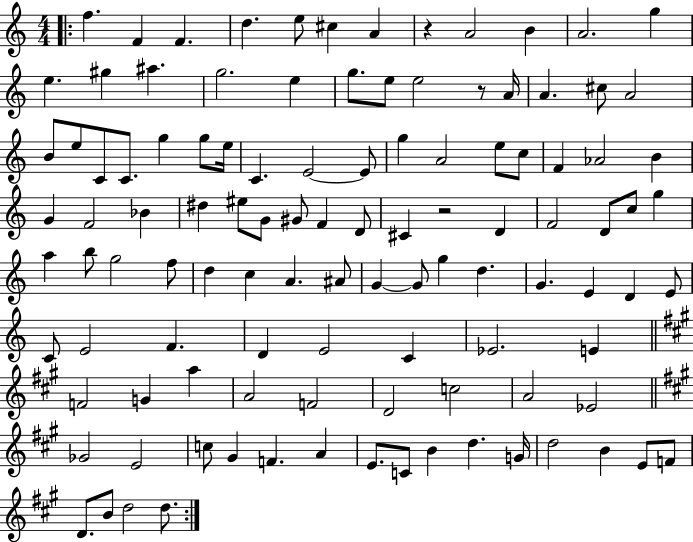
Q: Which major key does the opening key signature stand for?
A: C major